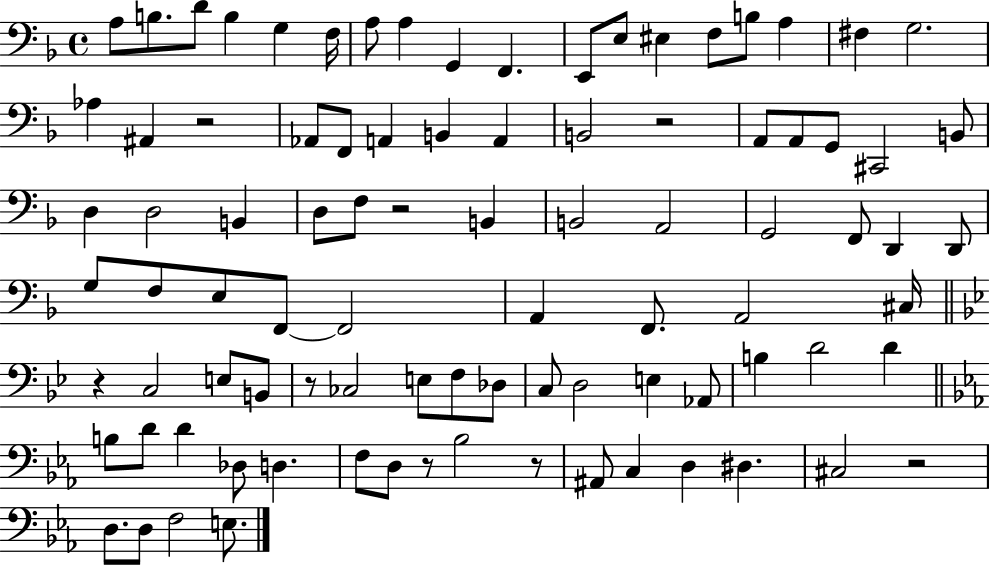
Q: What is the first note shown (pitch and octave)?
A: A3